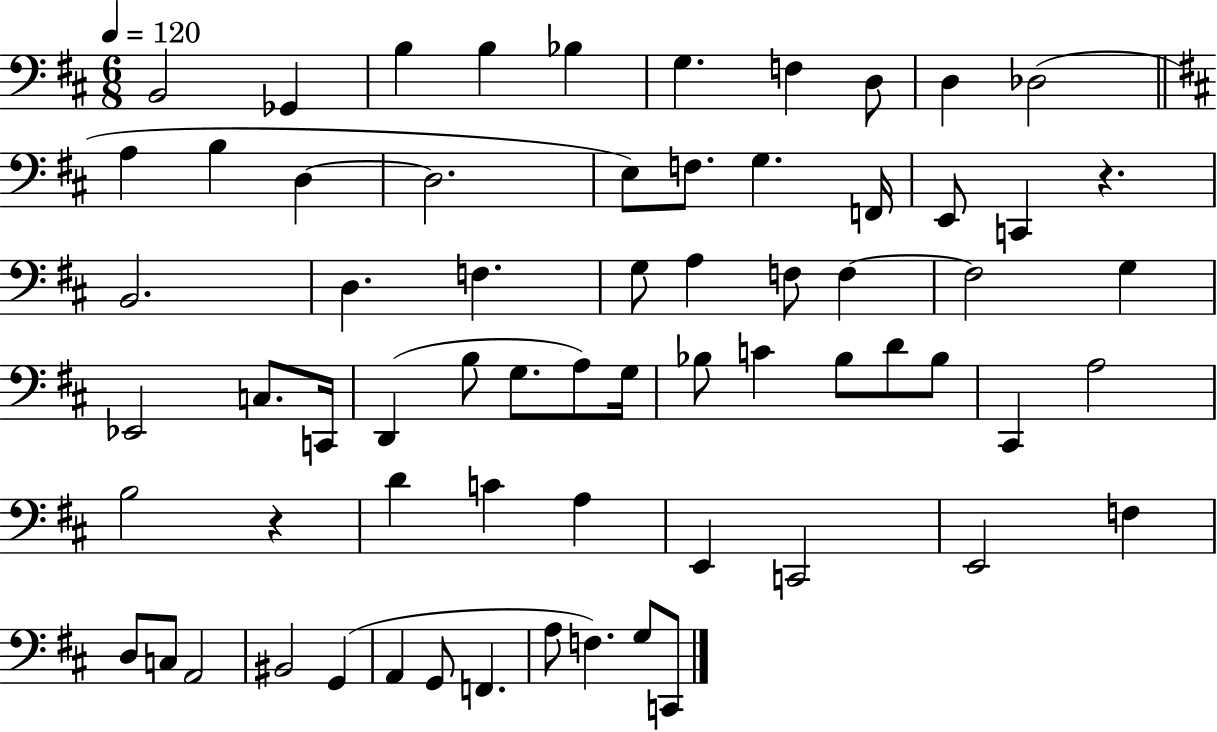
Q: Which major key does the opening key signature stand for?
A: D major